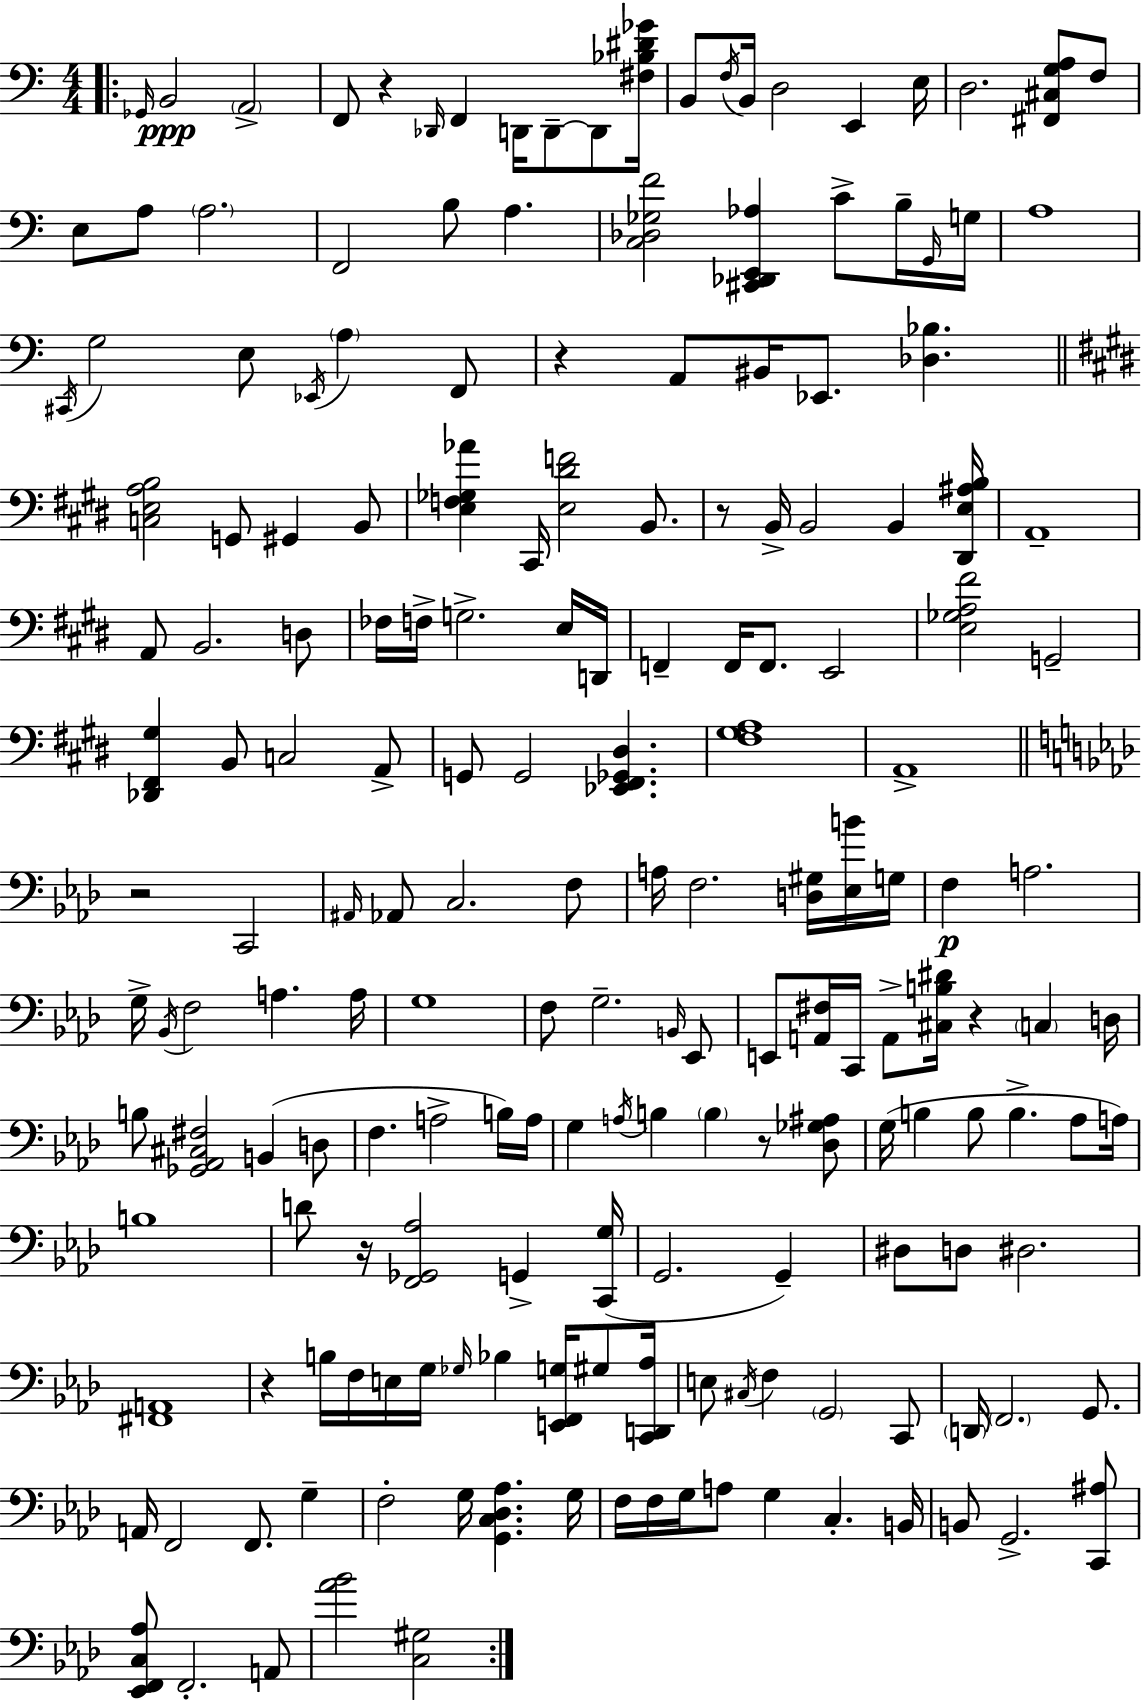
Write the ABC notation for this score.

X:1
T:
M:4/4
L:1/8
K:Am clef=bass
|: {_G,,/2} !ppp!B,,4 !accent!A,,4 | F,, z2 {_D,,/2} F,,2 =D,,/2 !tenuto!=D,,- =D,, [^F,_B,^D_G]/2 | B,, {/F,/2} B,,/2 D,4 E,,2 E,/2 | D,6 [^F,,^C,G,A,] =F, |
E, A, A,6 | F,,4 B, A,3 | [C,_D,_G,F]4 [^C,,_D,,E,,_A,]2 !accent!=C !tenuto!B,/2 {=G,,/2} =G,/2 | A,8 |
{/^C,,/2} G,4 E, {/_E,,/2} A,2 F,, | z2 A,, ^B,,/2 _E,,3/2 [_D,_B,]3 ||
K:E clef=bass
[=C,E,A,B,]4 =G,, ^G,,2 B,, | [E,=F,_G,_A]2 C,,/2 [E,D=F]4 B,,3/2 | z !accent!B,,/2 B,,4 B,,2 [D,,E,^A,B,]/2 | !tenuto!A,,8 |
A,, B,,6 =D, | _F,/2 !accent!=F,/2 !accent!=G,6 E,/2 =D,,/2 | !tenuto!=F,,2 =F,,/2 =F,,3/2 E,,4 | [E,_G,A,F]4 !tenuto!=G,,4 |
[_D,,F,,G,]2 B,, =C,4 !accent!A,, | =G,, =G,,4 [_E,,F,,_G,,D,]3 | [F,G,A,]8 | !accent!A,,8 ||
K:Fm clef=bass
z4 C,,4 | {^A,,/2} _A,, C,6 F, | =A,/2 F,6 [=D,^G,]/2 [E,=B]/2 =G,/2 | !p!F,2 =A,6 |
!accent!G,/2 {/B,,/2} F,4 =A,3 =A,/2 | G,8 | F, !tenuto!G,6 {=B,,/2} E,, | =E,, [=A,,^F,]/2 C,,/2 !accent!=A,, [^C,=B,^D]/2 z2 =C,2 =D,/2 |
=B, [_G,,A,,^C,^F,]4 (=B,,2 =D, | F,3 !accent!=A,4 =B,/2) =A,/2 | G,2 {/=A,/2} =B,2 =B,2 z [D,_G,^A,] | (G,/2 =B,2 =B, !accent!=B,3 A, =A,/2) |
=B,8 | =D z/2 [F,,_G,,A,]4 !accent!=G,,2 ([C,,=G,]/2 | G,,6 !tenuto!G,,2) | ^D, =D, ^D,6 |
[^F,,=A,,]8 | z2 =B,/2 F,/2 =E,/2 G,/2 {_G,/2} _B,2 [=E,,F,,=G,]/2 ^G, [C,,=D,,A,]/2 | =E, {/^C,/2} F,2 G,,4 =C,, | =D,,/2 F,,6 G,,3/2 |
=A,,/2 F,,4 F,,3/2 !tenuto!G,2 | .F,4 G,/2 [G,,C,D,A,]3 G,/2 | F,/2 F,/2 G,/2 =A, G,2 .C,3 =B,,/2 | =B,, !accent!G,,6 [C,,^A,] |
[E,,F,,C,A,] .F,,6 =A,, | [AB]4 [C,^G,]4 :|